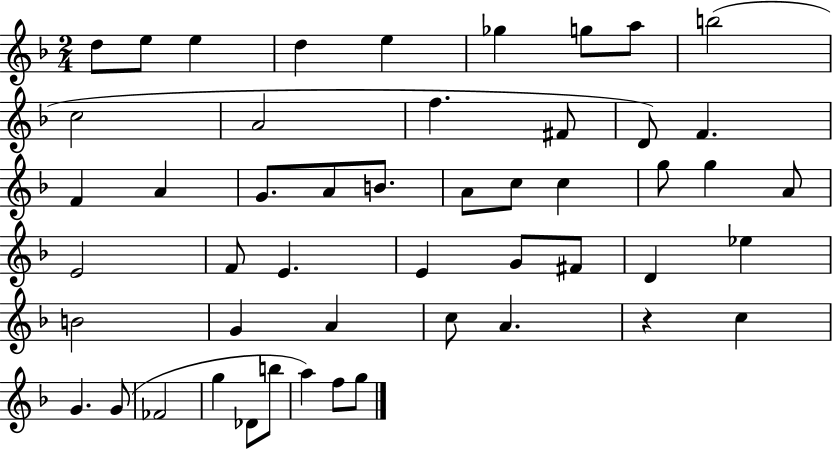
X:1
T:
M:2/4
L:1/8
K:F
d e e2 | d2 e2 | _g2 =g a | (=b4 |
c4 | A4 | f3 ^F | D) F3 |
F2 A2 | G3/2 A =B3/2 | A c c2 | g g2 A |
E4 | F E3 | E2 G ^F | D2 _e2 |
=B4 | G2 A2 | c A3 | z2 c2 |
G3 (G | _F4 | g2 _D =b | a2) f g |]